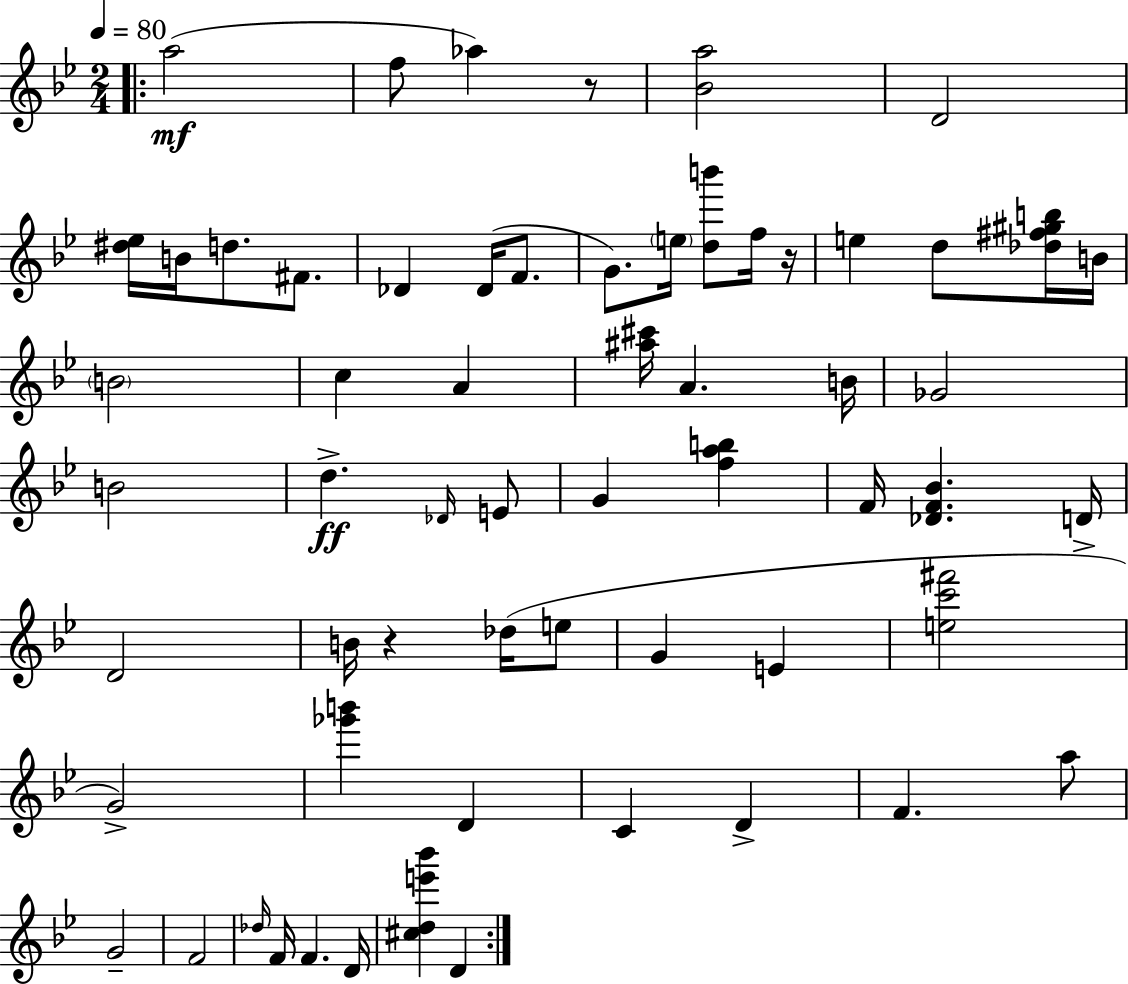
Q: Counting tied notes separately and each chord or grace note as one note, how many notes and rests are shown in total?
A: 61